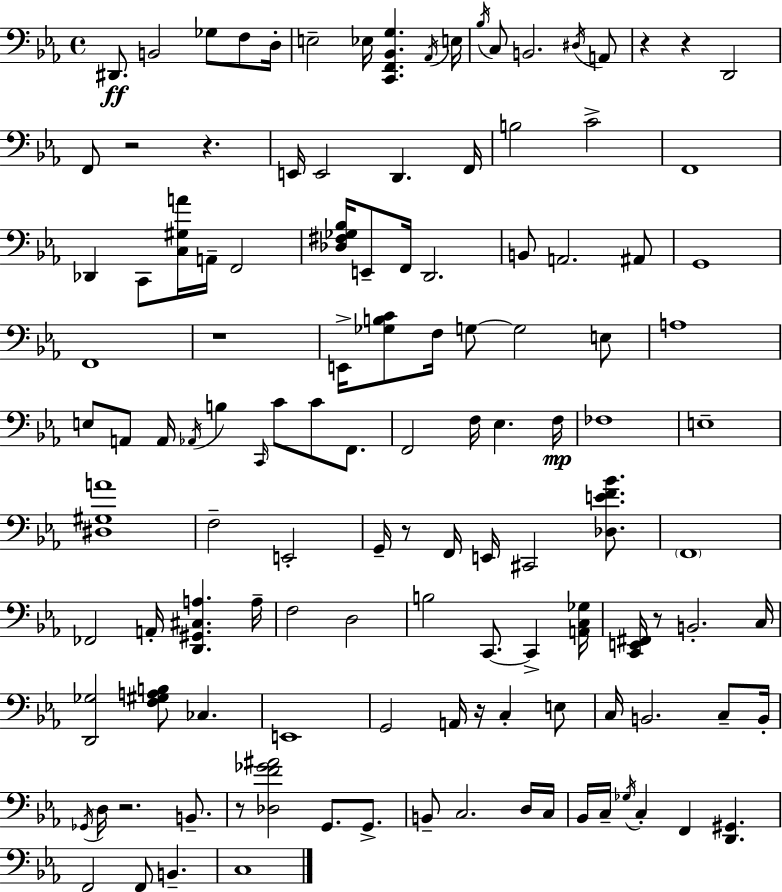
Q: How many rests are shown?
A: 10